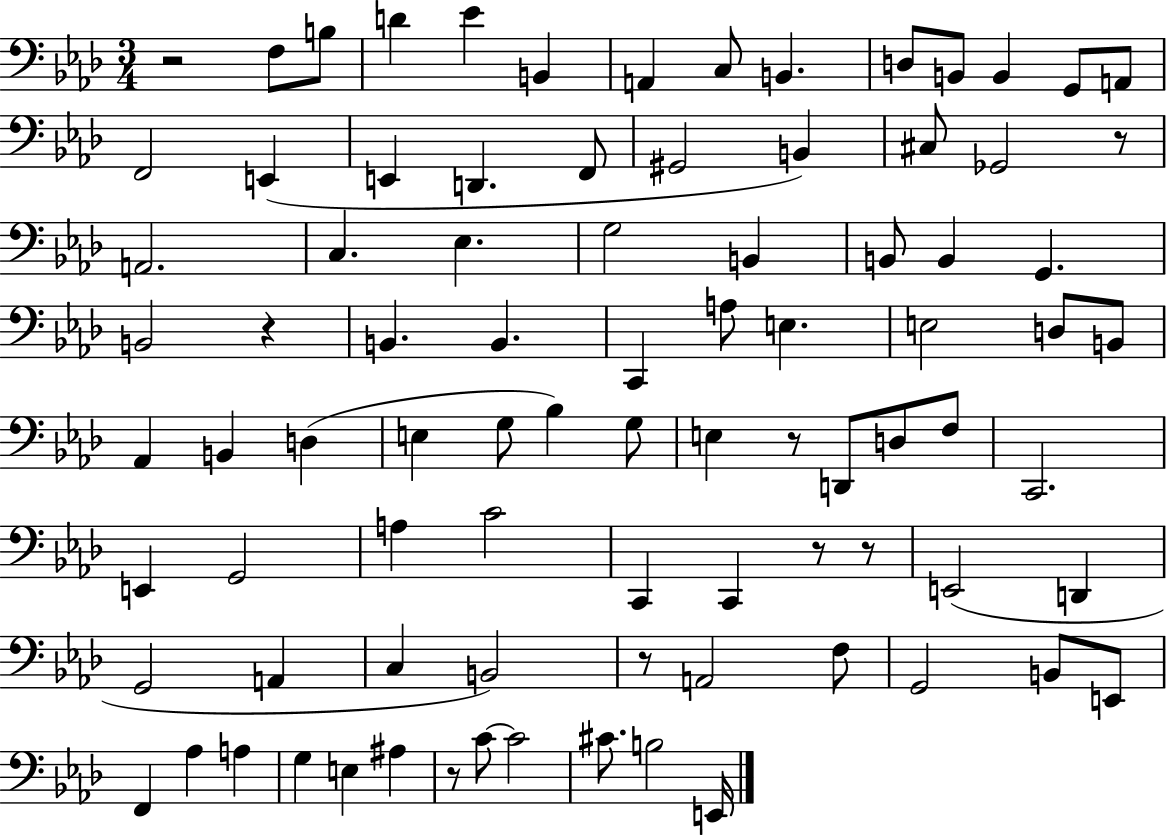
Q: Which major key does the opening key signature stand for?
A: Ab major